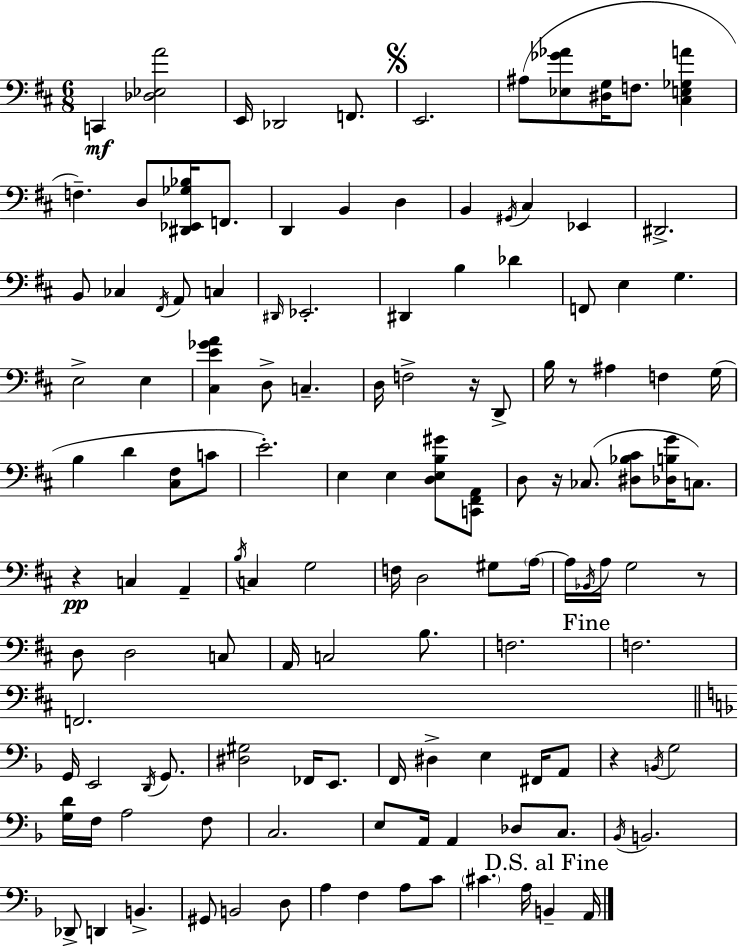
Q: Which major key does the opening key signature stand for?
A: D major